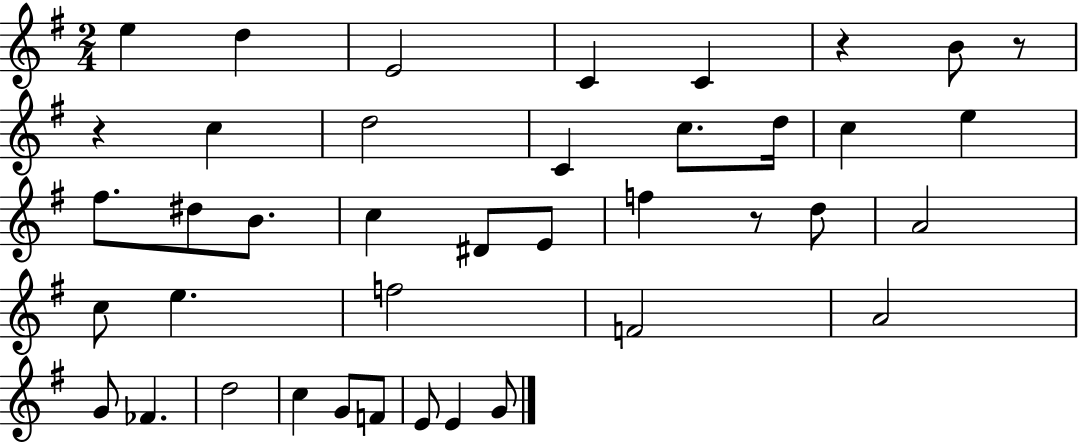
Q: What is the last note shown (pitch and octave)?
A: G4